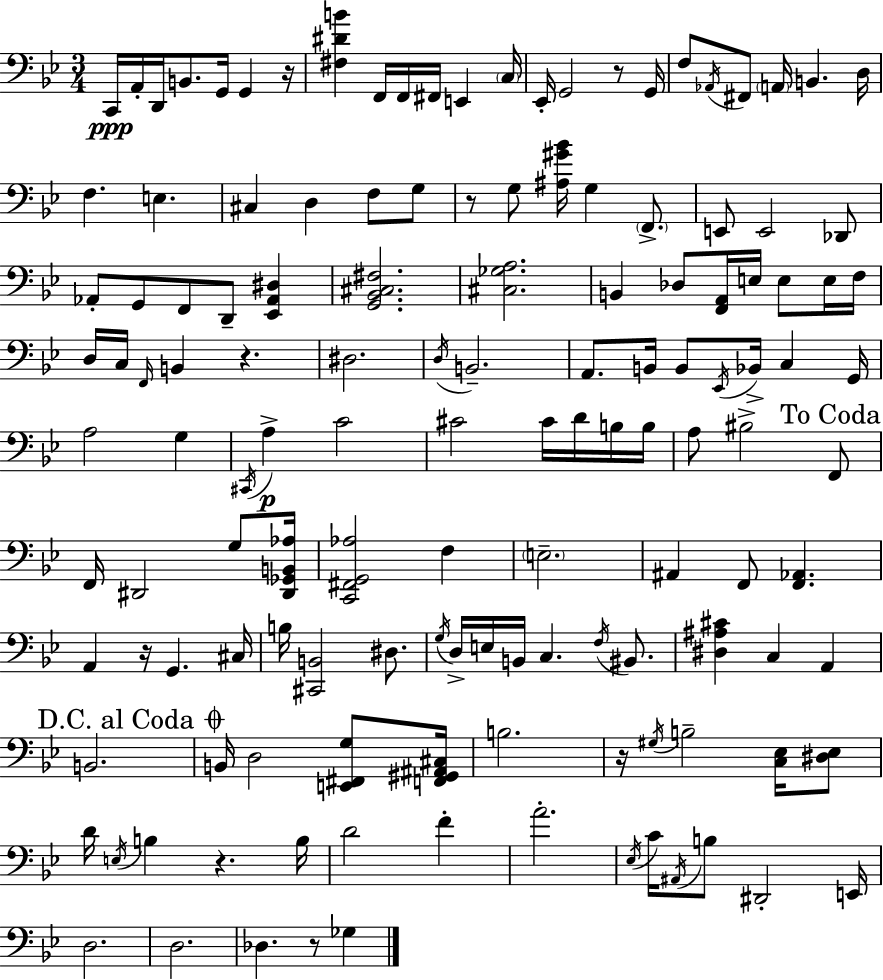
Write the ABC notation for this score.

X:1
T:
M:3/4
L:1/8
K:Gm clef=bass
!ppp!C,,/2 .A,,/2 D,,/2 =B,,3/2 G,,/2 G,,2 z/2 | [^F,^D=B]2 =F,,/2 =F,,/2 ^F,,/2 =E,,2 C,/2 | .E,,/2 G,,4 z G,,/2 | F, {/_A,,/2} ^F,, =A,,/2 =B,,3 D,/2 |
F,3 =E,3 | ^C,2 D,2 F, G, | z G, [^A,^GB]/2 =G,2 !accent!F,,3/2 | =E,, =E,,4 _D,, |
._A,, G,, F,, !tenuto!D,, [E,,_A,,^D,]2 | [G,,B,,^C,^F,]6 | [^C,_G,A,]6 | =B,,2 _D, [F,,A,,]/2 =E,/2 =E, =E,/2 F,/2 |
D,/2 C,/2 {F,,/2} =B,,2 z3 | ^D,6 | {/D,/2} !tenuto!=B,,6 | A,,3/2 =B,,/2 =B,, {/E,,/2} !accent!_B,,/2 C,2 G,,/2 |
A,4 G,2 | {/^C,,/2} !p!!accent!A,2 =C4 | ^C4 ^C/2 D/2 =B,/2 =B,/2 | A, !accent!^B,4 F,, "^To Coda"|
F,,/2 ^D,,4 G, [^D,,_G,,=B,,_A,]/2 | [C,,^F,,G,,_A,]4 =F,2 | !tenuto!=E,6 | ^A,,2 F,, [F,,_A,,]3 |
A,,2 z/2 G,,3 ^C,/2 | =B,/2 [^C,,=B,,]4 ^D,3/2 | {/G,/2} !accent!D,/2 =E,/2 =B,,/2 C,3 {/F,/2} ^B,,3/2 | [^D,^A,^C]2 =C,2 =A,,2 |
=B,,6 "^D.C. al Coda"| !coda!=B,,/2 D,4 [=E,,^F,,G,] [=F,,^G,,^A,,^C,]/2 | =B,6 | z/2 {/^G,/2} !tenuto!=B,4 [C,E,]/2 [^D,E,] |
D/2 {/=E,/2} =B,2 z3 =B,/2 | D4 .F2 | .A6 | {/E,/2} C/2 {/^A,,/2} =B, .^D,,4 =E,,/2 |
D,6 | D,6 | _D,3 z _G,2 |]